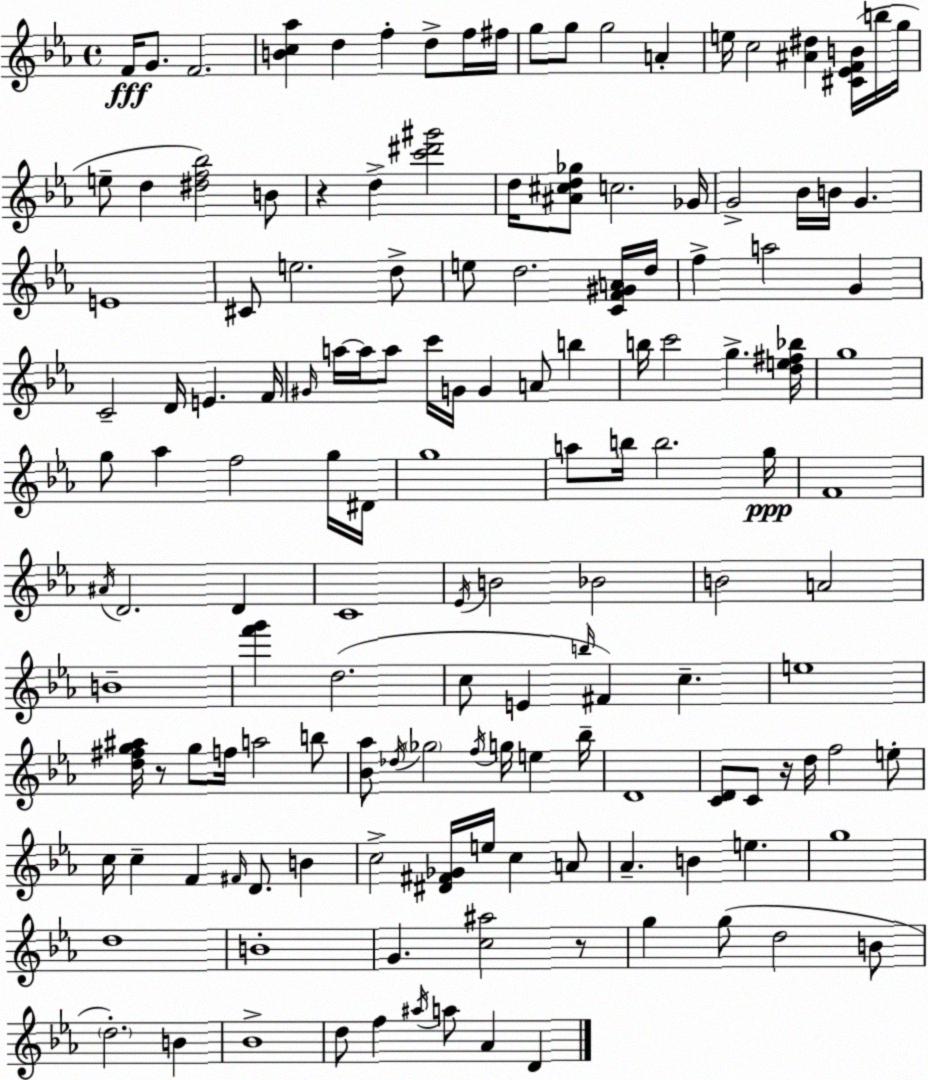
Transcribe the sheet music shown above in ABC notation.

X:1
T:
M:C
L:1/8
K:Eb
!fff!F/2 G3/2 F6 | [=Bca]2 d2 .f2 !accent!d f/2 ^f/2 | g g g4 .=A2 | =e/2 c4 [^A^d]2 ([^C_EF=B]/2 =b/2 g/2 |
!tenuto!=e d2 [^dfb]4) =B | z2 !accent!d2 [c'^d'^g']4 | d/2 [^A^cd_g] =c6 _G/2 | !accent!G4 B/2 =B/2 G3 |
=E8 | ^C =e6 !accent!d | =e d6 [CF^G=A]/2 d/2 | !accent!f2 =a4 G2 |
!tenuto!C4 D/2 =E3 F/2 | {^G/2} =a/2- =a/2 =a c'/2 =G/2 =G2 =A =b2 | =b/2 c'4 !accent!g3 [d=e^f_b]/2 | g8 |
g a2 f4 g/2 ^D/2 | g8 | =a =b/2 =b6 !ppp!g/2 | F8 |
{/^A/2} D6 D2 | C8 | {/E/2} =B4 _B4 | =B4 =A4 |
!tenuto!=B8 | [f'g']2 (d6 | c =E2 {=b/2} ^F2) !tenuto!c3 | =e8 |
[d^fg^a]/2 z g =f/2 =a4 =b | [Ba] {/_d/2} _g4 {/f/2} =g/2 =e2 !tenuto!b/2 | D8 | [CD] C z/2 d/2 f4 .=e |
c/2 !tenuto!c2 F2 {^F/2} D3/2 =B2 | !accent!c4 [^D^F_G]/2 =e/2 c2 =A | !tenuto!A3 =B2 =e3 | g8 |
d8 | .=B8 | G3 [c^a]4 z | g2 (g d4 =B |
.d6) =B2 | !accent!B8 | d f2 {/^a/2} =a _A2 D2 |]